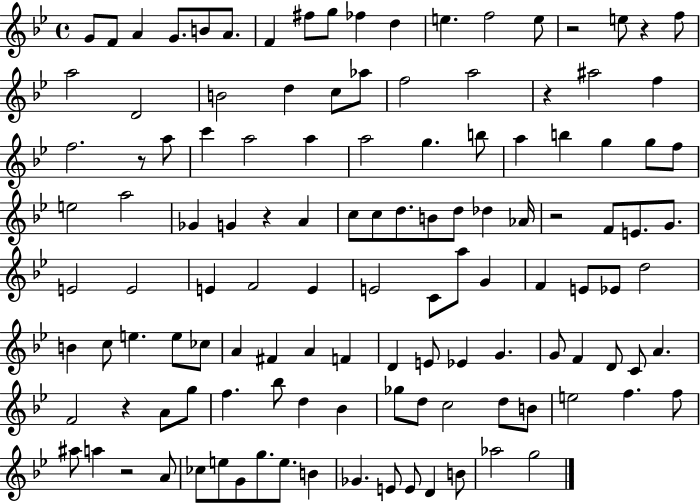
{
  \clef treble
  \time 4/4
  \defaultTimeSignature
  \key bes \major
  g'8 f'8 a'4 g'8. b'8 a'8. | f'4 fis''8 g''8 fes''4 d''4 | e''4. f''2 e''8 | r2 e''8 r4 f''8 | \break a''2 d'2 | b'2 d''4 c''8 aes''8 | f''2 a''2 | r4 ais''2 f''4 | \break f''2. r8 a''8 | c'''4 a''2 a''4 | a''2 g''4. b''8 | a''4 b''4 g''4 g''8 f''8 | \break e''2 a''2 | ges'4 g'4 r4 a'4 | c''8 c''8 d''8. b'8 d''8 des''4 aes'16 | r2 f'8 e'8. g'8. | \break e'2 e'2 | e'4 f'2 e'4 | e'2 c'8 a''8 g'4 | f'4 e'8 ees'8 d''2 | \break b'4 c''8 e''4. e''8 ces''8 | a'4 fis'4 a'4 f'4 | d'4 e'8 ees'4 g'4. | g'8 f'4 d'8 c'8 a'4. | \break f'2 r4 a'8 g''8 | f''4. bes''8 d''4 bes'4 | ges''8 d''8 c''2 d''8 b'8 | e''2 f''4. f''8 | \break ais''8 a''4 r2 a'8 | ces''8 e''8 g'8 g''8. e''8. b'4 | ges'4. e'8 e'8 d'4 b'8 | aes''2 g''2 | \break \bar "|."
}